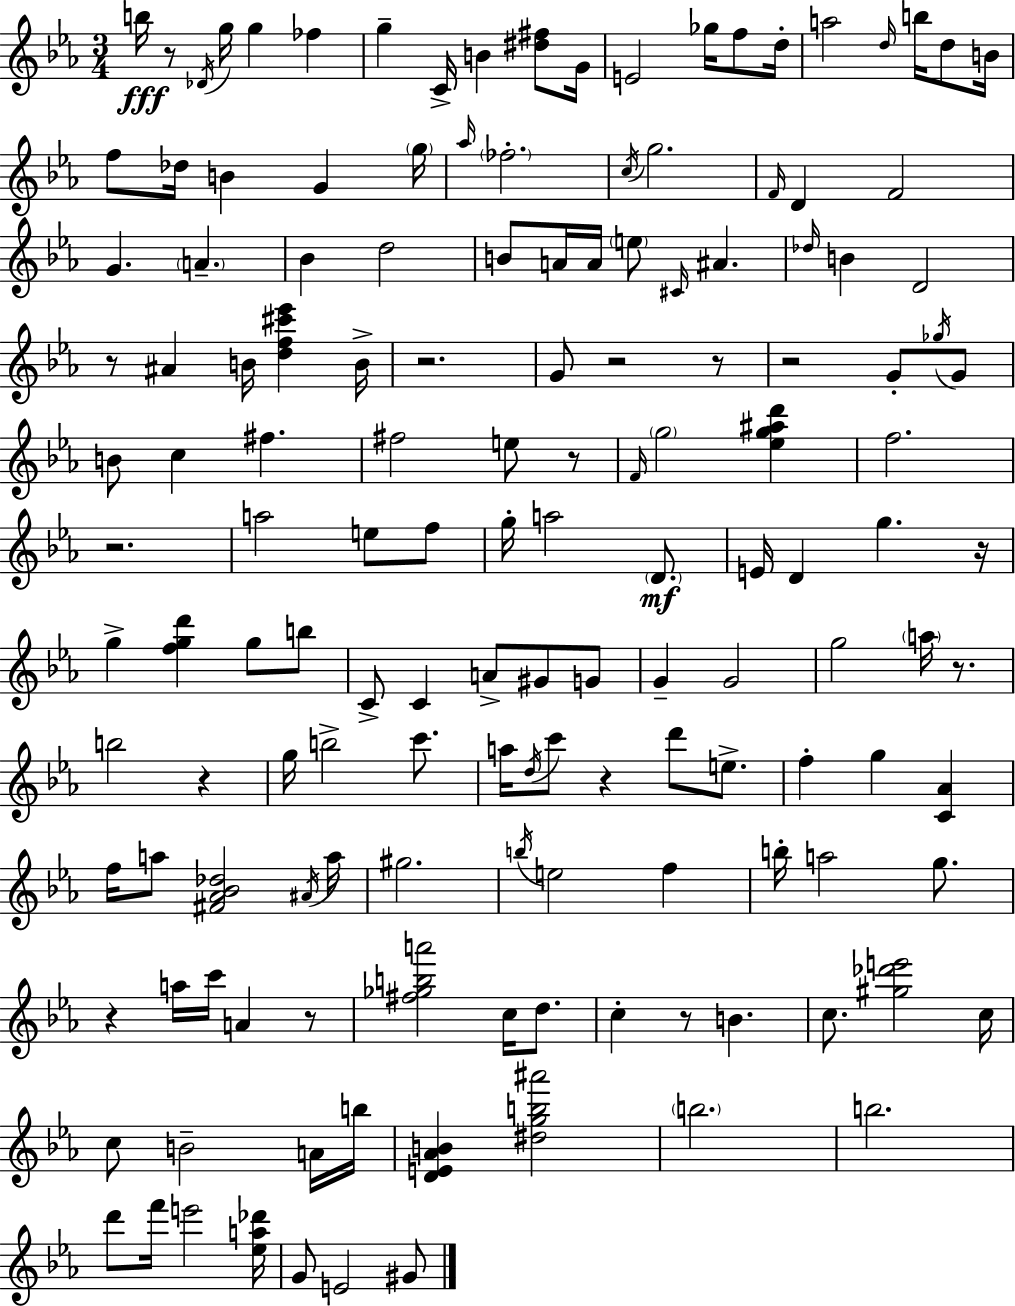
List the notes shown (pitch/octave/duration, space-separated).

B5/s R/e {Db4/s} G5/s G5/q Fb5/q G5/q C4/s B4/q [D#5,F#5]/e G4/s E4/h Gb5/s F5/e D5/s A5/h {D5/s} B5/s D5/e B4/s F5/e Db5/s B4/q G4/q G5/s {Ab5/s} Fb5/h. {C5/s} G5/h. {F4/s} D4/q F4/h G4/q. A4/q. Bb4/q D5/h B4/e A4/s A4/s E5/e {C#4/s} A#4/q. {Db5/s} B4/q D4/h R/e A#4/q B4/s [D5,F5,C#6,Eb6]/q B4/s R/h. G4/e R/h R/e R/h G4/e {Gb5/s} G4/e B4/e C5/q F#5/q. F#5/h E5/e R/e {F4/s} G5/h [Eb5,G5,A#5,D6]/q F5/h. R/h. A5/h E5/e F5/e G5/s A5/h D4/e. E4/s D4/q G5/q. R/s G5/q [F5,G5,D6]/q G5/e B5/e C4/e C4/q A4/e G#4/e G4/e G4/q G4/h G5/h A5/s R/e. B5/h R/q G5/s B5/h C6/e. A5/s {D5/s} C6/e R/q D6/e E5/e. F5/q G5/q [C4,Ab4]/q F5/s A5/e [F#4,Ab4,Bb4,Db5]/h {A#4/s} A5/s G#5/h. {B5/s} E5/h F5/q B5/s A5/h G5/e. R/q A5/s C6/s A4/q R/e [F#5,Gb5,B5,A6]/h C5/s D5/e. C5/q R/e B4/q. C5/e. [G#5,Db6,E6]/h C5/s C5/e B4/h A4/s B5/s [D4,E4,Ab4,B4]/q [D#5,G5,B5,A#6]/h B5/h. B5/h. D6/e F6/s E6/h [Eb5,A5,Db6]/s G4/e E4/h G#4/e